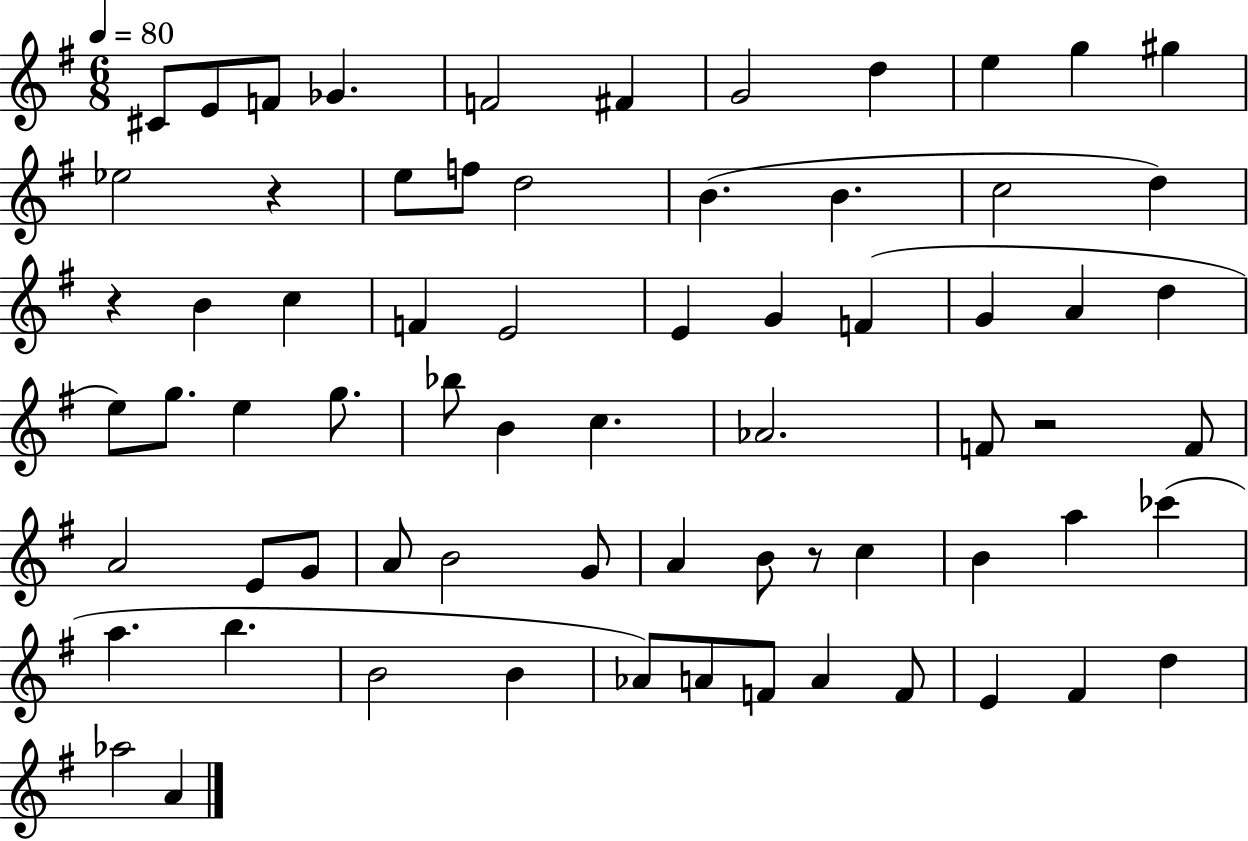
{
  \clef treble
  \numericTimeSignature
  \time 6/8
  \key g \major
  \tempo 4 = 80
  cis'8 e'8 f'8 ges'4. | f'2 fis'4 | g'2 d''4 | e''4 g''4 gis''4 | \break ees''2 r4 | e''8 f''8 d''2 | b'4.( b'4. | c''2 d''4) | \break r4 b'4 c''4 | f'4 e'2 | e'4 g'4 f'4( | g'4 a'4 d''4 | \break e''8) g''8. e''4 g''8. | bes''8 b'4 c''4. | aes'2. | f'8 r2 f'8 | \break a'2 e'8 g'8 | a'8 b'2 g'8 | a'4 b'8 r8 c''4 | b'4 a''4 ces'''4( | \break a''4. b''4. | b'2 b'4 | aes'8) a'8 f'8 a'4 f'8 | e'4 fis'4 d''4 | \break aes''2 a'4 | \bar "|."
}